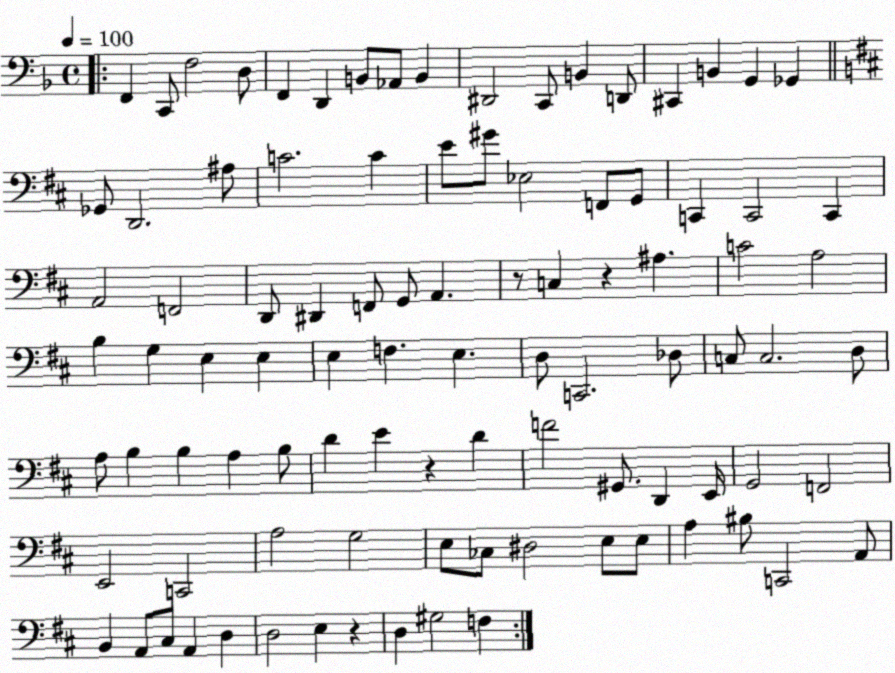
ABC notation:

X:1
T:
M:C
L:1/8
Q:1/4=100
K:F clef=bass
|: F,,2 C,, F,4 D, | F,,2 D,,2 =B,, _A,, =B,,2 | ^D,,4 C,, =B,,2 =D,, | ^C,,2 =B,,2 G,,2 _G,,2 ||
K:D clef=bass
_G,, D,,6 ^A, | =C6 =C2 | E ^G _E,4 =F,, =G,, | =C,,2 =C,,4 =C,,2 |
A,,4 =F,,4 | D,, ^D,,2 =F,, G,, A,,3 | z =C,2 z2 ^A,3 | =C4 A,4 |
B,2 G,2 E,2 E,2 | E,2 =F,3 E,3 | D, =C,,6 _D, | =C, =C,6 D, |
A, B,2 B,2 A,2 B, | D2 E2 z2 D2 | =F4 ^G,,3/2 D,,2 E,,/2 | G,,4 =F,,4 |
E,,4 =C,,4 | A,4 G,4 | E, _C, ^D,4 E, E, | A,2 ^B, =C,,4 A,, |
B,,2 A,, C, A,,2 D,2 | D,4 E,2 z2 | D,2 ^G,4 =F,2 :|